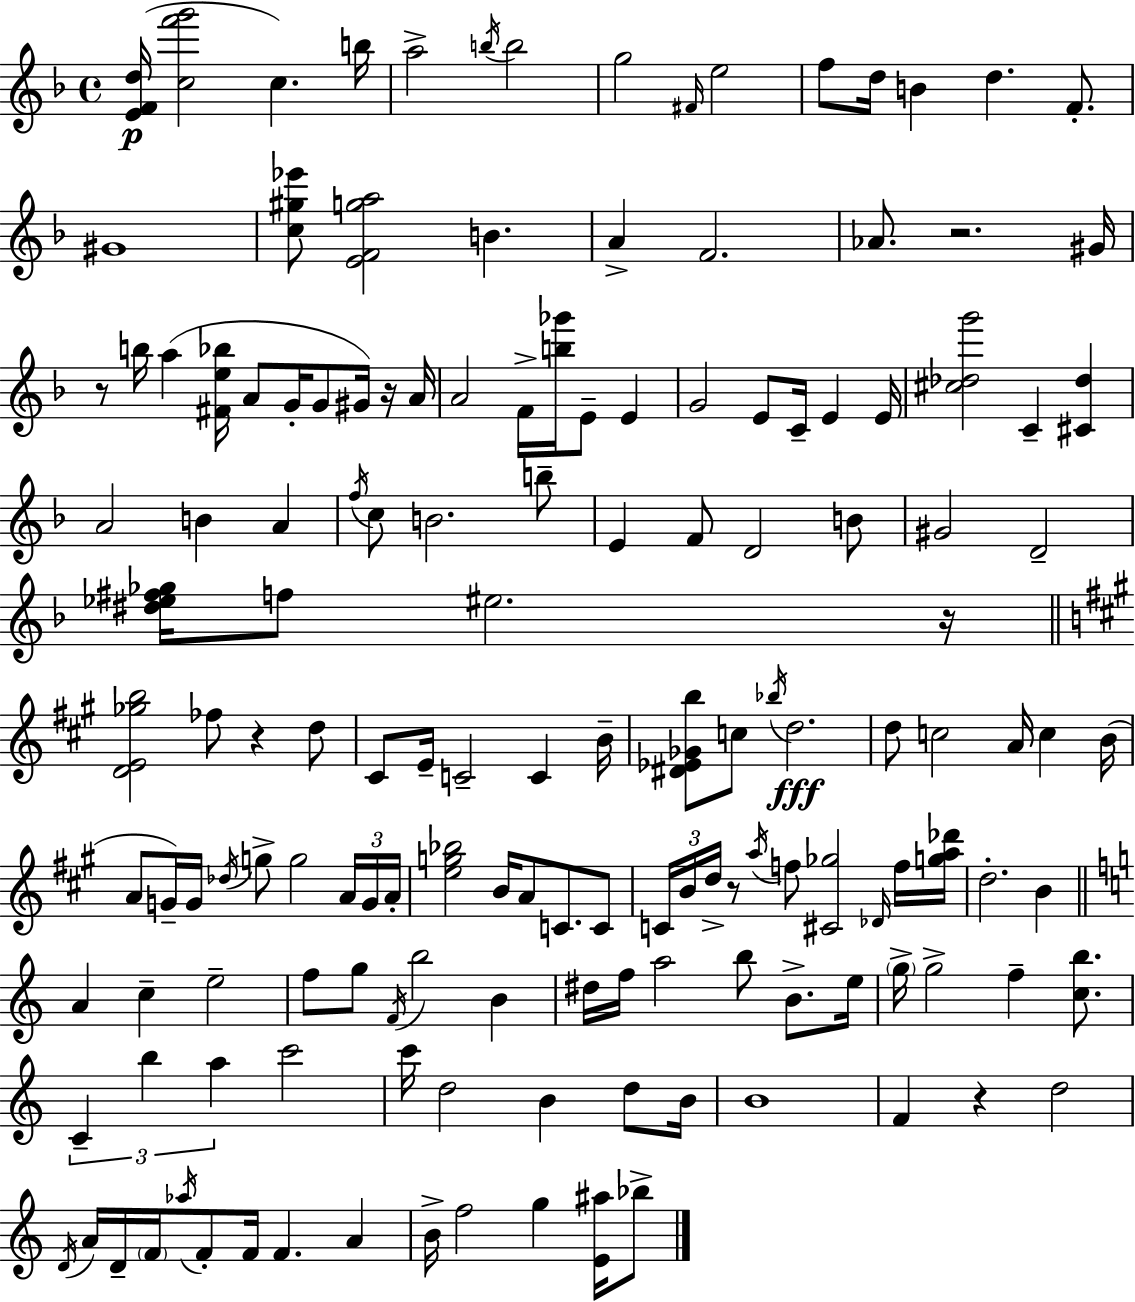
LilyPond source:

{
  \clef treble
  \time 4/4
  \defaultTimeSignature
  \key f \major
  <e' f' d''>16(\p <c'' f''' g'''>2 c''4.) b''16 | a''2-> \acciaccatura { b''16 } b''2 | g''2 \grace { fis'16 } e''2 | f''8 d''16 b'4 d''4. f'8.-. | \break gis'1 | <c'' gis'' ees'''>8 <e' f' g'' a''>2 b'4. | a'4-> f'2. | aes'8. r2. gis'16 | \break r8 b''16 a''4( <fis' e'' bes''>16 a'8 g'16-. g'8 gis'16) r16 a'16 | a'2 f'16-> <b'' ges'''>16 e'8-- e'4 | g'2 e'8 c'16-- e'4 e'16 | <cis'' des'' g'''>2 c'4-- <cis' des''>4 | \break a'2 b'4 a'4 | \acciaccatura { f''16 } c''8 b'2. b''8-- | e'4 f'8 d'2 b'8 | gis'2 d'2-- | \break <dis'' ees'' fis'' ges''>16 f''8 eis''2. r16 | \bar "||" \break \key a \major <d' e' ges'' b''>2 fes''8 r4 d''8 | cis'8 e'16-- c'2-- c'4 b'16-- | <dis' ees' ges' b''>8 c''8 \acciaccatura { bes''16 } d''2.\fff | d''8 c''2 a'16 c''4 b'16( | \break a'8 g'16--) g'16 \acciaccatura { des''16 } g''8-> g''2 \tuplet 3/2 { a'16 g'16 a'16-. } | <e'' g'' bes''>2 b'16 a'8 c'8. c'8 | \tuplet 3/2 { c'16 b'16 d''16-> } r8 \acciaccatura { a''16 } f''8 <cis' ges''>2 \grace { des'16 } f''16 <g'' a'' des'''>16 | d''2.-. b'4 | \break \bar "||" \break \key c \major a'4 c''4-- e''2-- | f''8 g''8 \acciaccatura { f'16 } b''2 b'4 | dis''16 f''16 a''2 b''8 b'8.-> e''16 | \parenthesize g''16-> g''2-> f''4-- <c'' b''>8. | \break \tuplet 3/2 { c'4-- b''4 a''4 } c'''2 | c'''16 d''2 b'4 d''8 b'16 | b'1 | f'4 r4 d''2 | \break \acciaccatura { d'16 } a'16 d'16-- \parenthesize f'16 \acciaccatura { aes''16 } f'8-. f'16 f'4. a'4 | b'16-> f''2 g''4 <e' ais''>16 bes''8-> | \bar "|."
}